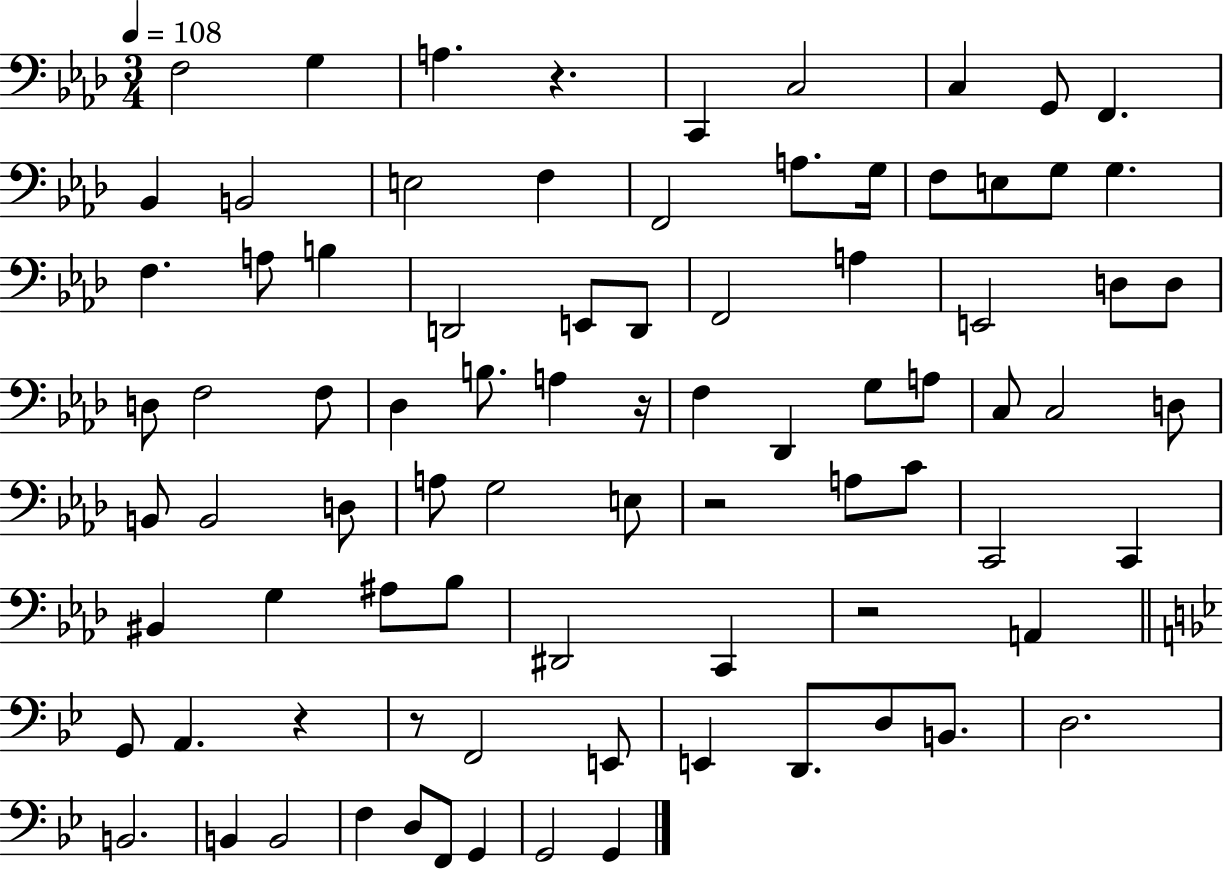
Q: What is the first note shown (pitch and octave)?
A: F3